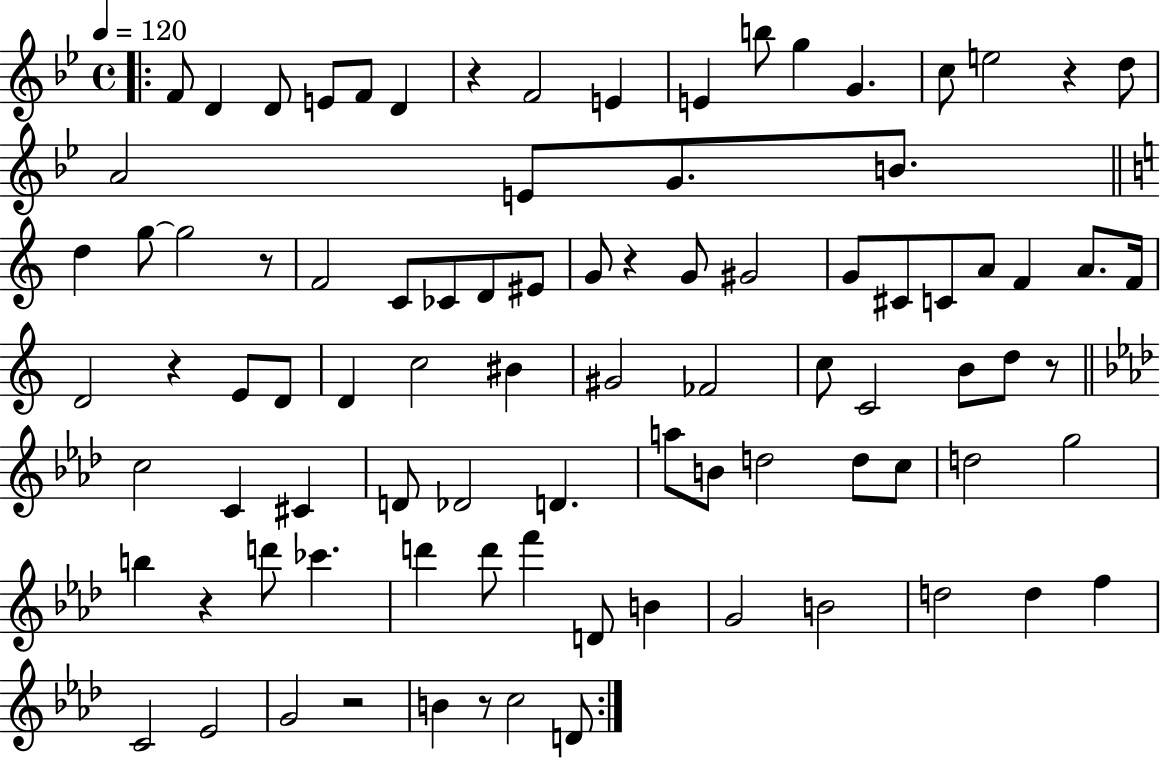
{
  \clef treble
  \time 4/4
  \defaultTimeSignature
  \key bes \major
  \tempo 4 = 120
  \repeat volta 2 { \bar ".|:" f'8 d'4 d'8 e'8 f'8 d'4 | r4 f'2 e'4 | e'4 b''8 g''4 g'4. | c''8 e''2 r4 d''8 | \break a'2 e'8 g'8. b'8. | \bar "||" \break \key c \major d''4 g''8~ g''2 r8 | f'2 c'8 ces'8 d'8 eis'8 | g'8 r4 g'8 gis'2 | g'8 cis'8 c'8 a'8 f'4 a'8. f'16 | \break d'2 r4 e'8 d'8 | d'4 c''2 bis'4 | gis'2 fes'2 | c''8 c'2 b'8 d''8 r8 | \break \bar "||" \break \key aes \major c''2 c'4 cis'4 | d'8 des'2 d'4. | a''8 b'8 d''2 d''8 c''8 | d''2 g''2 | \break b''4 r4 d'''8 ces'''4. | d'''4 d'''8 f'''4 d'8 b'4 | g'2 b'2 | d''2 d''4 f''4 | \break c'2 ees'2 | g'2 r2 | b'4 r8 c''2 d'8 | }
}